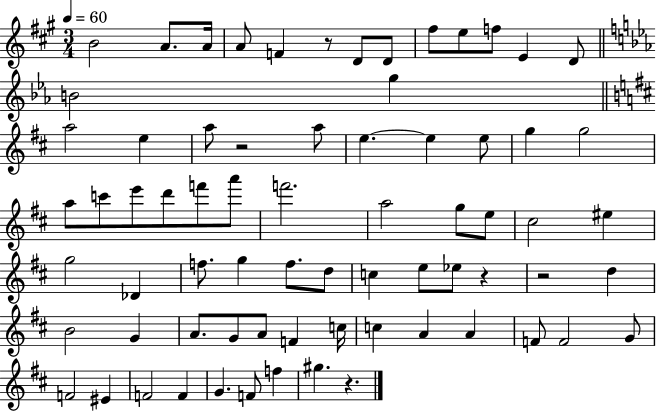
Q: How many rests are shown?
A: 5